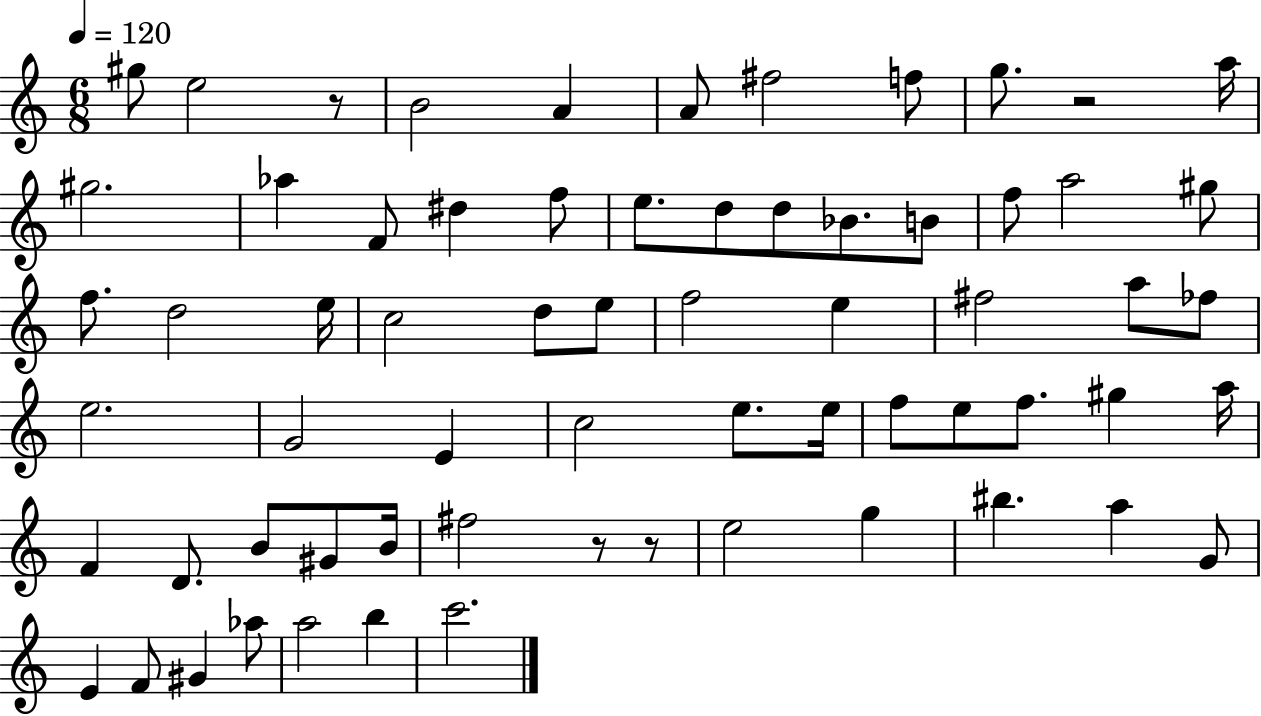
{
  \clef treble
  \numericTimeSignature
  \time 6/8
  \key c \major
  \tempo 4 = 120
  gis''8 e''2 r8 | b'2 a'4 | a'8 fis''2 f''8 | g''8. r2 a''16 | \break gis''2. | aes''4 f'8 dis''4 f''8 | e''8. d''8 d''8 bes'8. b'8 | f''8 a''2 gis''8 | \break f''8. d''2 e''16 | c''2 d''8 e''8 | f''2 e''4 | fis''2 a''8 fes''8 | \break e''2. | g'2 e'4 | c''2 e''8. e''16 | f''8 e''8 f''8. gis''4 a''16 | \break f'4 d'8. b'8 gis'8 b'16 | fis''2 r8 r8 | e''2 g''4 | bis''4. a''4 g'8 | \break e'4 f'8 gis'4 aes''8 | a''2 b''4 | c'''2. | \bar "|."
}